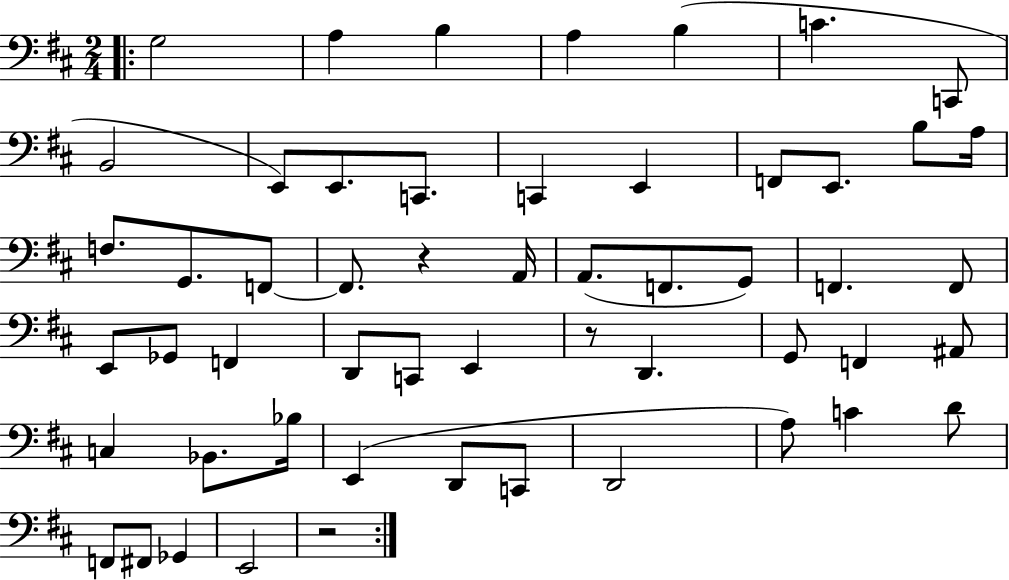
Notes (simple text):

G3/h A3/q B3/q A3/q B3/q C4/q. C2/e B2/h E2/e E2/e. C2/e. C2/q E2/q F2/e E2/e. B3/e A3/s F3/e. G2/e. F2/e F2/e. R/q A2/s A2/e. F2/e. G2/e F2/q. F2/e E2/e Gb2/e F2/q D2/e C2/e E2/q R/e D2/q. G2/e F2/q A#2/e C3/q Bb2/e. Bb3/s E2/q D2/e C2/e D2/h A3/e C4/q D4/e F2/e F#2/e Gb2/q E2/h R/h